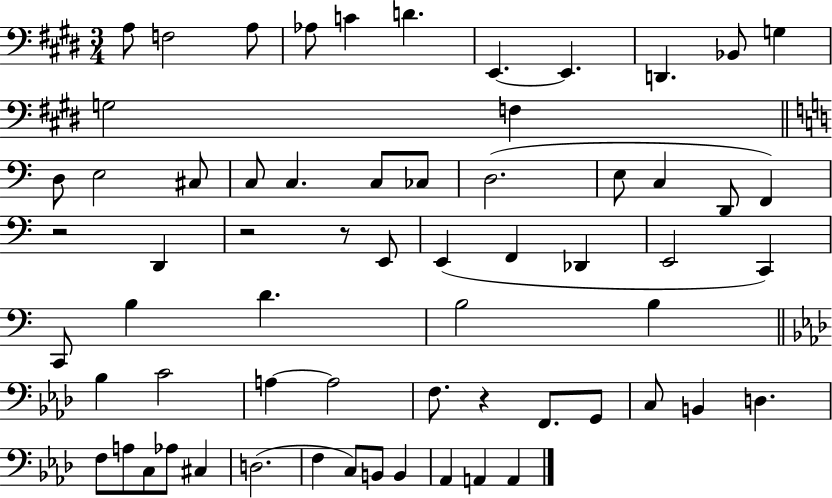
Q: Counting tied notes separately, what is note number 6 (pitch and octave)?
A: D4